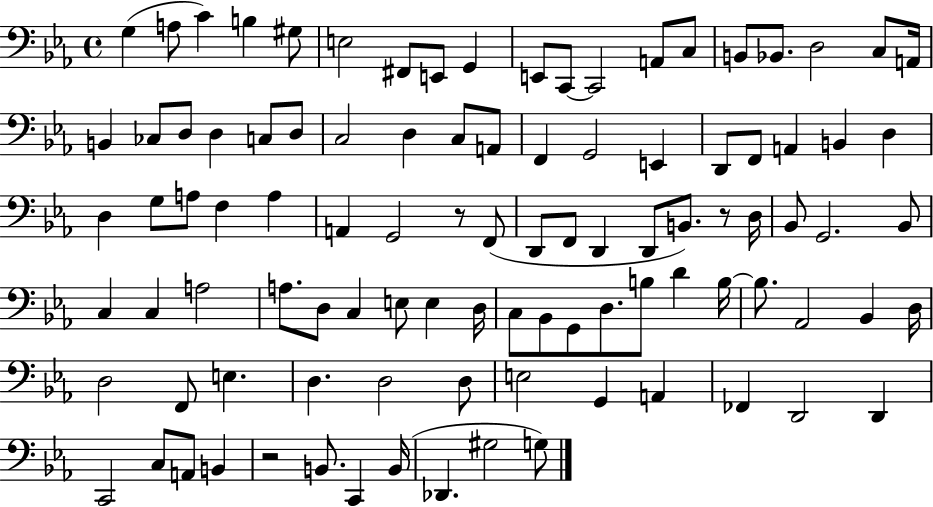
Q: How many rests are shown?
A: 3